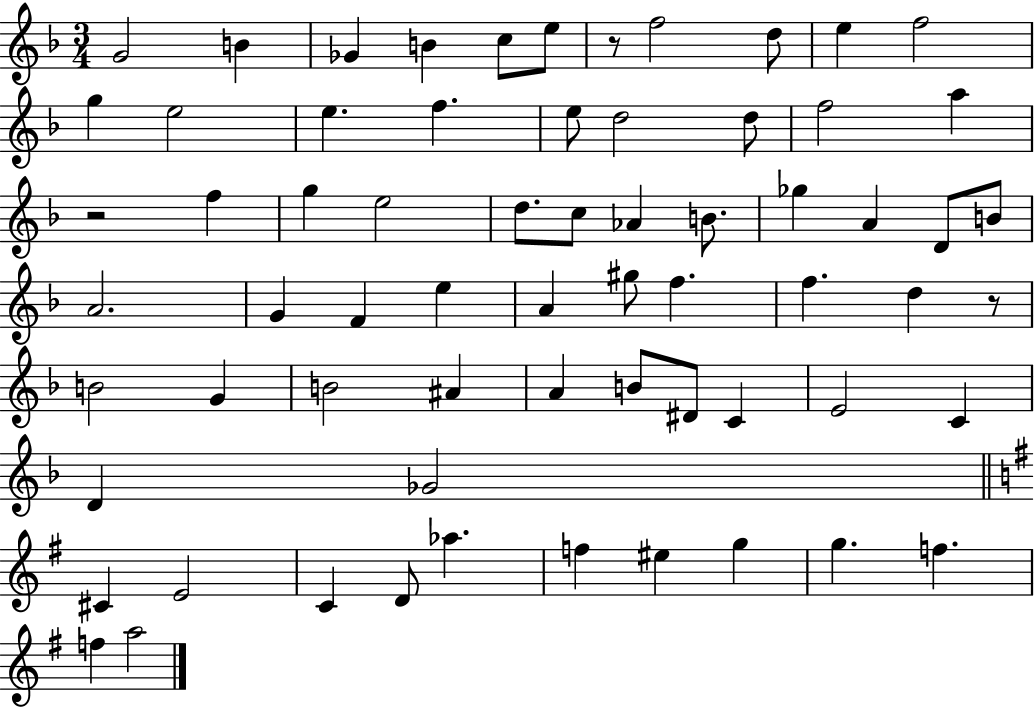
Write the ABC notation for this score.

X:1
T:
M:3/4
L:1/8
K:F
G4 =B2 | _G2 =B2 c e | z f4 d | e2 f4 |
g2 e4 | e3 f3 | e d4 d | f4 a2 |
z4 f2 | g2 e4 | d3/2 c _A2 =B3/2 | _g2 A2 D =B |
A6 | G2 F2 e2 | A2 ^g f3 | f3 d2 z |
=B4 G2 | =B4 ^A2 | A2 =B ^D C2 | E4 C2 |
D2 _G4 ||
K:Em
^C2 E4 | C2 D _a3 | =f2 ^e2 g2 | g3 =f3 |
=f2 a4 |]